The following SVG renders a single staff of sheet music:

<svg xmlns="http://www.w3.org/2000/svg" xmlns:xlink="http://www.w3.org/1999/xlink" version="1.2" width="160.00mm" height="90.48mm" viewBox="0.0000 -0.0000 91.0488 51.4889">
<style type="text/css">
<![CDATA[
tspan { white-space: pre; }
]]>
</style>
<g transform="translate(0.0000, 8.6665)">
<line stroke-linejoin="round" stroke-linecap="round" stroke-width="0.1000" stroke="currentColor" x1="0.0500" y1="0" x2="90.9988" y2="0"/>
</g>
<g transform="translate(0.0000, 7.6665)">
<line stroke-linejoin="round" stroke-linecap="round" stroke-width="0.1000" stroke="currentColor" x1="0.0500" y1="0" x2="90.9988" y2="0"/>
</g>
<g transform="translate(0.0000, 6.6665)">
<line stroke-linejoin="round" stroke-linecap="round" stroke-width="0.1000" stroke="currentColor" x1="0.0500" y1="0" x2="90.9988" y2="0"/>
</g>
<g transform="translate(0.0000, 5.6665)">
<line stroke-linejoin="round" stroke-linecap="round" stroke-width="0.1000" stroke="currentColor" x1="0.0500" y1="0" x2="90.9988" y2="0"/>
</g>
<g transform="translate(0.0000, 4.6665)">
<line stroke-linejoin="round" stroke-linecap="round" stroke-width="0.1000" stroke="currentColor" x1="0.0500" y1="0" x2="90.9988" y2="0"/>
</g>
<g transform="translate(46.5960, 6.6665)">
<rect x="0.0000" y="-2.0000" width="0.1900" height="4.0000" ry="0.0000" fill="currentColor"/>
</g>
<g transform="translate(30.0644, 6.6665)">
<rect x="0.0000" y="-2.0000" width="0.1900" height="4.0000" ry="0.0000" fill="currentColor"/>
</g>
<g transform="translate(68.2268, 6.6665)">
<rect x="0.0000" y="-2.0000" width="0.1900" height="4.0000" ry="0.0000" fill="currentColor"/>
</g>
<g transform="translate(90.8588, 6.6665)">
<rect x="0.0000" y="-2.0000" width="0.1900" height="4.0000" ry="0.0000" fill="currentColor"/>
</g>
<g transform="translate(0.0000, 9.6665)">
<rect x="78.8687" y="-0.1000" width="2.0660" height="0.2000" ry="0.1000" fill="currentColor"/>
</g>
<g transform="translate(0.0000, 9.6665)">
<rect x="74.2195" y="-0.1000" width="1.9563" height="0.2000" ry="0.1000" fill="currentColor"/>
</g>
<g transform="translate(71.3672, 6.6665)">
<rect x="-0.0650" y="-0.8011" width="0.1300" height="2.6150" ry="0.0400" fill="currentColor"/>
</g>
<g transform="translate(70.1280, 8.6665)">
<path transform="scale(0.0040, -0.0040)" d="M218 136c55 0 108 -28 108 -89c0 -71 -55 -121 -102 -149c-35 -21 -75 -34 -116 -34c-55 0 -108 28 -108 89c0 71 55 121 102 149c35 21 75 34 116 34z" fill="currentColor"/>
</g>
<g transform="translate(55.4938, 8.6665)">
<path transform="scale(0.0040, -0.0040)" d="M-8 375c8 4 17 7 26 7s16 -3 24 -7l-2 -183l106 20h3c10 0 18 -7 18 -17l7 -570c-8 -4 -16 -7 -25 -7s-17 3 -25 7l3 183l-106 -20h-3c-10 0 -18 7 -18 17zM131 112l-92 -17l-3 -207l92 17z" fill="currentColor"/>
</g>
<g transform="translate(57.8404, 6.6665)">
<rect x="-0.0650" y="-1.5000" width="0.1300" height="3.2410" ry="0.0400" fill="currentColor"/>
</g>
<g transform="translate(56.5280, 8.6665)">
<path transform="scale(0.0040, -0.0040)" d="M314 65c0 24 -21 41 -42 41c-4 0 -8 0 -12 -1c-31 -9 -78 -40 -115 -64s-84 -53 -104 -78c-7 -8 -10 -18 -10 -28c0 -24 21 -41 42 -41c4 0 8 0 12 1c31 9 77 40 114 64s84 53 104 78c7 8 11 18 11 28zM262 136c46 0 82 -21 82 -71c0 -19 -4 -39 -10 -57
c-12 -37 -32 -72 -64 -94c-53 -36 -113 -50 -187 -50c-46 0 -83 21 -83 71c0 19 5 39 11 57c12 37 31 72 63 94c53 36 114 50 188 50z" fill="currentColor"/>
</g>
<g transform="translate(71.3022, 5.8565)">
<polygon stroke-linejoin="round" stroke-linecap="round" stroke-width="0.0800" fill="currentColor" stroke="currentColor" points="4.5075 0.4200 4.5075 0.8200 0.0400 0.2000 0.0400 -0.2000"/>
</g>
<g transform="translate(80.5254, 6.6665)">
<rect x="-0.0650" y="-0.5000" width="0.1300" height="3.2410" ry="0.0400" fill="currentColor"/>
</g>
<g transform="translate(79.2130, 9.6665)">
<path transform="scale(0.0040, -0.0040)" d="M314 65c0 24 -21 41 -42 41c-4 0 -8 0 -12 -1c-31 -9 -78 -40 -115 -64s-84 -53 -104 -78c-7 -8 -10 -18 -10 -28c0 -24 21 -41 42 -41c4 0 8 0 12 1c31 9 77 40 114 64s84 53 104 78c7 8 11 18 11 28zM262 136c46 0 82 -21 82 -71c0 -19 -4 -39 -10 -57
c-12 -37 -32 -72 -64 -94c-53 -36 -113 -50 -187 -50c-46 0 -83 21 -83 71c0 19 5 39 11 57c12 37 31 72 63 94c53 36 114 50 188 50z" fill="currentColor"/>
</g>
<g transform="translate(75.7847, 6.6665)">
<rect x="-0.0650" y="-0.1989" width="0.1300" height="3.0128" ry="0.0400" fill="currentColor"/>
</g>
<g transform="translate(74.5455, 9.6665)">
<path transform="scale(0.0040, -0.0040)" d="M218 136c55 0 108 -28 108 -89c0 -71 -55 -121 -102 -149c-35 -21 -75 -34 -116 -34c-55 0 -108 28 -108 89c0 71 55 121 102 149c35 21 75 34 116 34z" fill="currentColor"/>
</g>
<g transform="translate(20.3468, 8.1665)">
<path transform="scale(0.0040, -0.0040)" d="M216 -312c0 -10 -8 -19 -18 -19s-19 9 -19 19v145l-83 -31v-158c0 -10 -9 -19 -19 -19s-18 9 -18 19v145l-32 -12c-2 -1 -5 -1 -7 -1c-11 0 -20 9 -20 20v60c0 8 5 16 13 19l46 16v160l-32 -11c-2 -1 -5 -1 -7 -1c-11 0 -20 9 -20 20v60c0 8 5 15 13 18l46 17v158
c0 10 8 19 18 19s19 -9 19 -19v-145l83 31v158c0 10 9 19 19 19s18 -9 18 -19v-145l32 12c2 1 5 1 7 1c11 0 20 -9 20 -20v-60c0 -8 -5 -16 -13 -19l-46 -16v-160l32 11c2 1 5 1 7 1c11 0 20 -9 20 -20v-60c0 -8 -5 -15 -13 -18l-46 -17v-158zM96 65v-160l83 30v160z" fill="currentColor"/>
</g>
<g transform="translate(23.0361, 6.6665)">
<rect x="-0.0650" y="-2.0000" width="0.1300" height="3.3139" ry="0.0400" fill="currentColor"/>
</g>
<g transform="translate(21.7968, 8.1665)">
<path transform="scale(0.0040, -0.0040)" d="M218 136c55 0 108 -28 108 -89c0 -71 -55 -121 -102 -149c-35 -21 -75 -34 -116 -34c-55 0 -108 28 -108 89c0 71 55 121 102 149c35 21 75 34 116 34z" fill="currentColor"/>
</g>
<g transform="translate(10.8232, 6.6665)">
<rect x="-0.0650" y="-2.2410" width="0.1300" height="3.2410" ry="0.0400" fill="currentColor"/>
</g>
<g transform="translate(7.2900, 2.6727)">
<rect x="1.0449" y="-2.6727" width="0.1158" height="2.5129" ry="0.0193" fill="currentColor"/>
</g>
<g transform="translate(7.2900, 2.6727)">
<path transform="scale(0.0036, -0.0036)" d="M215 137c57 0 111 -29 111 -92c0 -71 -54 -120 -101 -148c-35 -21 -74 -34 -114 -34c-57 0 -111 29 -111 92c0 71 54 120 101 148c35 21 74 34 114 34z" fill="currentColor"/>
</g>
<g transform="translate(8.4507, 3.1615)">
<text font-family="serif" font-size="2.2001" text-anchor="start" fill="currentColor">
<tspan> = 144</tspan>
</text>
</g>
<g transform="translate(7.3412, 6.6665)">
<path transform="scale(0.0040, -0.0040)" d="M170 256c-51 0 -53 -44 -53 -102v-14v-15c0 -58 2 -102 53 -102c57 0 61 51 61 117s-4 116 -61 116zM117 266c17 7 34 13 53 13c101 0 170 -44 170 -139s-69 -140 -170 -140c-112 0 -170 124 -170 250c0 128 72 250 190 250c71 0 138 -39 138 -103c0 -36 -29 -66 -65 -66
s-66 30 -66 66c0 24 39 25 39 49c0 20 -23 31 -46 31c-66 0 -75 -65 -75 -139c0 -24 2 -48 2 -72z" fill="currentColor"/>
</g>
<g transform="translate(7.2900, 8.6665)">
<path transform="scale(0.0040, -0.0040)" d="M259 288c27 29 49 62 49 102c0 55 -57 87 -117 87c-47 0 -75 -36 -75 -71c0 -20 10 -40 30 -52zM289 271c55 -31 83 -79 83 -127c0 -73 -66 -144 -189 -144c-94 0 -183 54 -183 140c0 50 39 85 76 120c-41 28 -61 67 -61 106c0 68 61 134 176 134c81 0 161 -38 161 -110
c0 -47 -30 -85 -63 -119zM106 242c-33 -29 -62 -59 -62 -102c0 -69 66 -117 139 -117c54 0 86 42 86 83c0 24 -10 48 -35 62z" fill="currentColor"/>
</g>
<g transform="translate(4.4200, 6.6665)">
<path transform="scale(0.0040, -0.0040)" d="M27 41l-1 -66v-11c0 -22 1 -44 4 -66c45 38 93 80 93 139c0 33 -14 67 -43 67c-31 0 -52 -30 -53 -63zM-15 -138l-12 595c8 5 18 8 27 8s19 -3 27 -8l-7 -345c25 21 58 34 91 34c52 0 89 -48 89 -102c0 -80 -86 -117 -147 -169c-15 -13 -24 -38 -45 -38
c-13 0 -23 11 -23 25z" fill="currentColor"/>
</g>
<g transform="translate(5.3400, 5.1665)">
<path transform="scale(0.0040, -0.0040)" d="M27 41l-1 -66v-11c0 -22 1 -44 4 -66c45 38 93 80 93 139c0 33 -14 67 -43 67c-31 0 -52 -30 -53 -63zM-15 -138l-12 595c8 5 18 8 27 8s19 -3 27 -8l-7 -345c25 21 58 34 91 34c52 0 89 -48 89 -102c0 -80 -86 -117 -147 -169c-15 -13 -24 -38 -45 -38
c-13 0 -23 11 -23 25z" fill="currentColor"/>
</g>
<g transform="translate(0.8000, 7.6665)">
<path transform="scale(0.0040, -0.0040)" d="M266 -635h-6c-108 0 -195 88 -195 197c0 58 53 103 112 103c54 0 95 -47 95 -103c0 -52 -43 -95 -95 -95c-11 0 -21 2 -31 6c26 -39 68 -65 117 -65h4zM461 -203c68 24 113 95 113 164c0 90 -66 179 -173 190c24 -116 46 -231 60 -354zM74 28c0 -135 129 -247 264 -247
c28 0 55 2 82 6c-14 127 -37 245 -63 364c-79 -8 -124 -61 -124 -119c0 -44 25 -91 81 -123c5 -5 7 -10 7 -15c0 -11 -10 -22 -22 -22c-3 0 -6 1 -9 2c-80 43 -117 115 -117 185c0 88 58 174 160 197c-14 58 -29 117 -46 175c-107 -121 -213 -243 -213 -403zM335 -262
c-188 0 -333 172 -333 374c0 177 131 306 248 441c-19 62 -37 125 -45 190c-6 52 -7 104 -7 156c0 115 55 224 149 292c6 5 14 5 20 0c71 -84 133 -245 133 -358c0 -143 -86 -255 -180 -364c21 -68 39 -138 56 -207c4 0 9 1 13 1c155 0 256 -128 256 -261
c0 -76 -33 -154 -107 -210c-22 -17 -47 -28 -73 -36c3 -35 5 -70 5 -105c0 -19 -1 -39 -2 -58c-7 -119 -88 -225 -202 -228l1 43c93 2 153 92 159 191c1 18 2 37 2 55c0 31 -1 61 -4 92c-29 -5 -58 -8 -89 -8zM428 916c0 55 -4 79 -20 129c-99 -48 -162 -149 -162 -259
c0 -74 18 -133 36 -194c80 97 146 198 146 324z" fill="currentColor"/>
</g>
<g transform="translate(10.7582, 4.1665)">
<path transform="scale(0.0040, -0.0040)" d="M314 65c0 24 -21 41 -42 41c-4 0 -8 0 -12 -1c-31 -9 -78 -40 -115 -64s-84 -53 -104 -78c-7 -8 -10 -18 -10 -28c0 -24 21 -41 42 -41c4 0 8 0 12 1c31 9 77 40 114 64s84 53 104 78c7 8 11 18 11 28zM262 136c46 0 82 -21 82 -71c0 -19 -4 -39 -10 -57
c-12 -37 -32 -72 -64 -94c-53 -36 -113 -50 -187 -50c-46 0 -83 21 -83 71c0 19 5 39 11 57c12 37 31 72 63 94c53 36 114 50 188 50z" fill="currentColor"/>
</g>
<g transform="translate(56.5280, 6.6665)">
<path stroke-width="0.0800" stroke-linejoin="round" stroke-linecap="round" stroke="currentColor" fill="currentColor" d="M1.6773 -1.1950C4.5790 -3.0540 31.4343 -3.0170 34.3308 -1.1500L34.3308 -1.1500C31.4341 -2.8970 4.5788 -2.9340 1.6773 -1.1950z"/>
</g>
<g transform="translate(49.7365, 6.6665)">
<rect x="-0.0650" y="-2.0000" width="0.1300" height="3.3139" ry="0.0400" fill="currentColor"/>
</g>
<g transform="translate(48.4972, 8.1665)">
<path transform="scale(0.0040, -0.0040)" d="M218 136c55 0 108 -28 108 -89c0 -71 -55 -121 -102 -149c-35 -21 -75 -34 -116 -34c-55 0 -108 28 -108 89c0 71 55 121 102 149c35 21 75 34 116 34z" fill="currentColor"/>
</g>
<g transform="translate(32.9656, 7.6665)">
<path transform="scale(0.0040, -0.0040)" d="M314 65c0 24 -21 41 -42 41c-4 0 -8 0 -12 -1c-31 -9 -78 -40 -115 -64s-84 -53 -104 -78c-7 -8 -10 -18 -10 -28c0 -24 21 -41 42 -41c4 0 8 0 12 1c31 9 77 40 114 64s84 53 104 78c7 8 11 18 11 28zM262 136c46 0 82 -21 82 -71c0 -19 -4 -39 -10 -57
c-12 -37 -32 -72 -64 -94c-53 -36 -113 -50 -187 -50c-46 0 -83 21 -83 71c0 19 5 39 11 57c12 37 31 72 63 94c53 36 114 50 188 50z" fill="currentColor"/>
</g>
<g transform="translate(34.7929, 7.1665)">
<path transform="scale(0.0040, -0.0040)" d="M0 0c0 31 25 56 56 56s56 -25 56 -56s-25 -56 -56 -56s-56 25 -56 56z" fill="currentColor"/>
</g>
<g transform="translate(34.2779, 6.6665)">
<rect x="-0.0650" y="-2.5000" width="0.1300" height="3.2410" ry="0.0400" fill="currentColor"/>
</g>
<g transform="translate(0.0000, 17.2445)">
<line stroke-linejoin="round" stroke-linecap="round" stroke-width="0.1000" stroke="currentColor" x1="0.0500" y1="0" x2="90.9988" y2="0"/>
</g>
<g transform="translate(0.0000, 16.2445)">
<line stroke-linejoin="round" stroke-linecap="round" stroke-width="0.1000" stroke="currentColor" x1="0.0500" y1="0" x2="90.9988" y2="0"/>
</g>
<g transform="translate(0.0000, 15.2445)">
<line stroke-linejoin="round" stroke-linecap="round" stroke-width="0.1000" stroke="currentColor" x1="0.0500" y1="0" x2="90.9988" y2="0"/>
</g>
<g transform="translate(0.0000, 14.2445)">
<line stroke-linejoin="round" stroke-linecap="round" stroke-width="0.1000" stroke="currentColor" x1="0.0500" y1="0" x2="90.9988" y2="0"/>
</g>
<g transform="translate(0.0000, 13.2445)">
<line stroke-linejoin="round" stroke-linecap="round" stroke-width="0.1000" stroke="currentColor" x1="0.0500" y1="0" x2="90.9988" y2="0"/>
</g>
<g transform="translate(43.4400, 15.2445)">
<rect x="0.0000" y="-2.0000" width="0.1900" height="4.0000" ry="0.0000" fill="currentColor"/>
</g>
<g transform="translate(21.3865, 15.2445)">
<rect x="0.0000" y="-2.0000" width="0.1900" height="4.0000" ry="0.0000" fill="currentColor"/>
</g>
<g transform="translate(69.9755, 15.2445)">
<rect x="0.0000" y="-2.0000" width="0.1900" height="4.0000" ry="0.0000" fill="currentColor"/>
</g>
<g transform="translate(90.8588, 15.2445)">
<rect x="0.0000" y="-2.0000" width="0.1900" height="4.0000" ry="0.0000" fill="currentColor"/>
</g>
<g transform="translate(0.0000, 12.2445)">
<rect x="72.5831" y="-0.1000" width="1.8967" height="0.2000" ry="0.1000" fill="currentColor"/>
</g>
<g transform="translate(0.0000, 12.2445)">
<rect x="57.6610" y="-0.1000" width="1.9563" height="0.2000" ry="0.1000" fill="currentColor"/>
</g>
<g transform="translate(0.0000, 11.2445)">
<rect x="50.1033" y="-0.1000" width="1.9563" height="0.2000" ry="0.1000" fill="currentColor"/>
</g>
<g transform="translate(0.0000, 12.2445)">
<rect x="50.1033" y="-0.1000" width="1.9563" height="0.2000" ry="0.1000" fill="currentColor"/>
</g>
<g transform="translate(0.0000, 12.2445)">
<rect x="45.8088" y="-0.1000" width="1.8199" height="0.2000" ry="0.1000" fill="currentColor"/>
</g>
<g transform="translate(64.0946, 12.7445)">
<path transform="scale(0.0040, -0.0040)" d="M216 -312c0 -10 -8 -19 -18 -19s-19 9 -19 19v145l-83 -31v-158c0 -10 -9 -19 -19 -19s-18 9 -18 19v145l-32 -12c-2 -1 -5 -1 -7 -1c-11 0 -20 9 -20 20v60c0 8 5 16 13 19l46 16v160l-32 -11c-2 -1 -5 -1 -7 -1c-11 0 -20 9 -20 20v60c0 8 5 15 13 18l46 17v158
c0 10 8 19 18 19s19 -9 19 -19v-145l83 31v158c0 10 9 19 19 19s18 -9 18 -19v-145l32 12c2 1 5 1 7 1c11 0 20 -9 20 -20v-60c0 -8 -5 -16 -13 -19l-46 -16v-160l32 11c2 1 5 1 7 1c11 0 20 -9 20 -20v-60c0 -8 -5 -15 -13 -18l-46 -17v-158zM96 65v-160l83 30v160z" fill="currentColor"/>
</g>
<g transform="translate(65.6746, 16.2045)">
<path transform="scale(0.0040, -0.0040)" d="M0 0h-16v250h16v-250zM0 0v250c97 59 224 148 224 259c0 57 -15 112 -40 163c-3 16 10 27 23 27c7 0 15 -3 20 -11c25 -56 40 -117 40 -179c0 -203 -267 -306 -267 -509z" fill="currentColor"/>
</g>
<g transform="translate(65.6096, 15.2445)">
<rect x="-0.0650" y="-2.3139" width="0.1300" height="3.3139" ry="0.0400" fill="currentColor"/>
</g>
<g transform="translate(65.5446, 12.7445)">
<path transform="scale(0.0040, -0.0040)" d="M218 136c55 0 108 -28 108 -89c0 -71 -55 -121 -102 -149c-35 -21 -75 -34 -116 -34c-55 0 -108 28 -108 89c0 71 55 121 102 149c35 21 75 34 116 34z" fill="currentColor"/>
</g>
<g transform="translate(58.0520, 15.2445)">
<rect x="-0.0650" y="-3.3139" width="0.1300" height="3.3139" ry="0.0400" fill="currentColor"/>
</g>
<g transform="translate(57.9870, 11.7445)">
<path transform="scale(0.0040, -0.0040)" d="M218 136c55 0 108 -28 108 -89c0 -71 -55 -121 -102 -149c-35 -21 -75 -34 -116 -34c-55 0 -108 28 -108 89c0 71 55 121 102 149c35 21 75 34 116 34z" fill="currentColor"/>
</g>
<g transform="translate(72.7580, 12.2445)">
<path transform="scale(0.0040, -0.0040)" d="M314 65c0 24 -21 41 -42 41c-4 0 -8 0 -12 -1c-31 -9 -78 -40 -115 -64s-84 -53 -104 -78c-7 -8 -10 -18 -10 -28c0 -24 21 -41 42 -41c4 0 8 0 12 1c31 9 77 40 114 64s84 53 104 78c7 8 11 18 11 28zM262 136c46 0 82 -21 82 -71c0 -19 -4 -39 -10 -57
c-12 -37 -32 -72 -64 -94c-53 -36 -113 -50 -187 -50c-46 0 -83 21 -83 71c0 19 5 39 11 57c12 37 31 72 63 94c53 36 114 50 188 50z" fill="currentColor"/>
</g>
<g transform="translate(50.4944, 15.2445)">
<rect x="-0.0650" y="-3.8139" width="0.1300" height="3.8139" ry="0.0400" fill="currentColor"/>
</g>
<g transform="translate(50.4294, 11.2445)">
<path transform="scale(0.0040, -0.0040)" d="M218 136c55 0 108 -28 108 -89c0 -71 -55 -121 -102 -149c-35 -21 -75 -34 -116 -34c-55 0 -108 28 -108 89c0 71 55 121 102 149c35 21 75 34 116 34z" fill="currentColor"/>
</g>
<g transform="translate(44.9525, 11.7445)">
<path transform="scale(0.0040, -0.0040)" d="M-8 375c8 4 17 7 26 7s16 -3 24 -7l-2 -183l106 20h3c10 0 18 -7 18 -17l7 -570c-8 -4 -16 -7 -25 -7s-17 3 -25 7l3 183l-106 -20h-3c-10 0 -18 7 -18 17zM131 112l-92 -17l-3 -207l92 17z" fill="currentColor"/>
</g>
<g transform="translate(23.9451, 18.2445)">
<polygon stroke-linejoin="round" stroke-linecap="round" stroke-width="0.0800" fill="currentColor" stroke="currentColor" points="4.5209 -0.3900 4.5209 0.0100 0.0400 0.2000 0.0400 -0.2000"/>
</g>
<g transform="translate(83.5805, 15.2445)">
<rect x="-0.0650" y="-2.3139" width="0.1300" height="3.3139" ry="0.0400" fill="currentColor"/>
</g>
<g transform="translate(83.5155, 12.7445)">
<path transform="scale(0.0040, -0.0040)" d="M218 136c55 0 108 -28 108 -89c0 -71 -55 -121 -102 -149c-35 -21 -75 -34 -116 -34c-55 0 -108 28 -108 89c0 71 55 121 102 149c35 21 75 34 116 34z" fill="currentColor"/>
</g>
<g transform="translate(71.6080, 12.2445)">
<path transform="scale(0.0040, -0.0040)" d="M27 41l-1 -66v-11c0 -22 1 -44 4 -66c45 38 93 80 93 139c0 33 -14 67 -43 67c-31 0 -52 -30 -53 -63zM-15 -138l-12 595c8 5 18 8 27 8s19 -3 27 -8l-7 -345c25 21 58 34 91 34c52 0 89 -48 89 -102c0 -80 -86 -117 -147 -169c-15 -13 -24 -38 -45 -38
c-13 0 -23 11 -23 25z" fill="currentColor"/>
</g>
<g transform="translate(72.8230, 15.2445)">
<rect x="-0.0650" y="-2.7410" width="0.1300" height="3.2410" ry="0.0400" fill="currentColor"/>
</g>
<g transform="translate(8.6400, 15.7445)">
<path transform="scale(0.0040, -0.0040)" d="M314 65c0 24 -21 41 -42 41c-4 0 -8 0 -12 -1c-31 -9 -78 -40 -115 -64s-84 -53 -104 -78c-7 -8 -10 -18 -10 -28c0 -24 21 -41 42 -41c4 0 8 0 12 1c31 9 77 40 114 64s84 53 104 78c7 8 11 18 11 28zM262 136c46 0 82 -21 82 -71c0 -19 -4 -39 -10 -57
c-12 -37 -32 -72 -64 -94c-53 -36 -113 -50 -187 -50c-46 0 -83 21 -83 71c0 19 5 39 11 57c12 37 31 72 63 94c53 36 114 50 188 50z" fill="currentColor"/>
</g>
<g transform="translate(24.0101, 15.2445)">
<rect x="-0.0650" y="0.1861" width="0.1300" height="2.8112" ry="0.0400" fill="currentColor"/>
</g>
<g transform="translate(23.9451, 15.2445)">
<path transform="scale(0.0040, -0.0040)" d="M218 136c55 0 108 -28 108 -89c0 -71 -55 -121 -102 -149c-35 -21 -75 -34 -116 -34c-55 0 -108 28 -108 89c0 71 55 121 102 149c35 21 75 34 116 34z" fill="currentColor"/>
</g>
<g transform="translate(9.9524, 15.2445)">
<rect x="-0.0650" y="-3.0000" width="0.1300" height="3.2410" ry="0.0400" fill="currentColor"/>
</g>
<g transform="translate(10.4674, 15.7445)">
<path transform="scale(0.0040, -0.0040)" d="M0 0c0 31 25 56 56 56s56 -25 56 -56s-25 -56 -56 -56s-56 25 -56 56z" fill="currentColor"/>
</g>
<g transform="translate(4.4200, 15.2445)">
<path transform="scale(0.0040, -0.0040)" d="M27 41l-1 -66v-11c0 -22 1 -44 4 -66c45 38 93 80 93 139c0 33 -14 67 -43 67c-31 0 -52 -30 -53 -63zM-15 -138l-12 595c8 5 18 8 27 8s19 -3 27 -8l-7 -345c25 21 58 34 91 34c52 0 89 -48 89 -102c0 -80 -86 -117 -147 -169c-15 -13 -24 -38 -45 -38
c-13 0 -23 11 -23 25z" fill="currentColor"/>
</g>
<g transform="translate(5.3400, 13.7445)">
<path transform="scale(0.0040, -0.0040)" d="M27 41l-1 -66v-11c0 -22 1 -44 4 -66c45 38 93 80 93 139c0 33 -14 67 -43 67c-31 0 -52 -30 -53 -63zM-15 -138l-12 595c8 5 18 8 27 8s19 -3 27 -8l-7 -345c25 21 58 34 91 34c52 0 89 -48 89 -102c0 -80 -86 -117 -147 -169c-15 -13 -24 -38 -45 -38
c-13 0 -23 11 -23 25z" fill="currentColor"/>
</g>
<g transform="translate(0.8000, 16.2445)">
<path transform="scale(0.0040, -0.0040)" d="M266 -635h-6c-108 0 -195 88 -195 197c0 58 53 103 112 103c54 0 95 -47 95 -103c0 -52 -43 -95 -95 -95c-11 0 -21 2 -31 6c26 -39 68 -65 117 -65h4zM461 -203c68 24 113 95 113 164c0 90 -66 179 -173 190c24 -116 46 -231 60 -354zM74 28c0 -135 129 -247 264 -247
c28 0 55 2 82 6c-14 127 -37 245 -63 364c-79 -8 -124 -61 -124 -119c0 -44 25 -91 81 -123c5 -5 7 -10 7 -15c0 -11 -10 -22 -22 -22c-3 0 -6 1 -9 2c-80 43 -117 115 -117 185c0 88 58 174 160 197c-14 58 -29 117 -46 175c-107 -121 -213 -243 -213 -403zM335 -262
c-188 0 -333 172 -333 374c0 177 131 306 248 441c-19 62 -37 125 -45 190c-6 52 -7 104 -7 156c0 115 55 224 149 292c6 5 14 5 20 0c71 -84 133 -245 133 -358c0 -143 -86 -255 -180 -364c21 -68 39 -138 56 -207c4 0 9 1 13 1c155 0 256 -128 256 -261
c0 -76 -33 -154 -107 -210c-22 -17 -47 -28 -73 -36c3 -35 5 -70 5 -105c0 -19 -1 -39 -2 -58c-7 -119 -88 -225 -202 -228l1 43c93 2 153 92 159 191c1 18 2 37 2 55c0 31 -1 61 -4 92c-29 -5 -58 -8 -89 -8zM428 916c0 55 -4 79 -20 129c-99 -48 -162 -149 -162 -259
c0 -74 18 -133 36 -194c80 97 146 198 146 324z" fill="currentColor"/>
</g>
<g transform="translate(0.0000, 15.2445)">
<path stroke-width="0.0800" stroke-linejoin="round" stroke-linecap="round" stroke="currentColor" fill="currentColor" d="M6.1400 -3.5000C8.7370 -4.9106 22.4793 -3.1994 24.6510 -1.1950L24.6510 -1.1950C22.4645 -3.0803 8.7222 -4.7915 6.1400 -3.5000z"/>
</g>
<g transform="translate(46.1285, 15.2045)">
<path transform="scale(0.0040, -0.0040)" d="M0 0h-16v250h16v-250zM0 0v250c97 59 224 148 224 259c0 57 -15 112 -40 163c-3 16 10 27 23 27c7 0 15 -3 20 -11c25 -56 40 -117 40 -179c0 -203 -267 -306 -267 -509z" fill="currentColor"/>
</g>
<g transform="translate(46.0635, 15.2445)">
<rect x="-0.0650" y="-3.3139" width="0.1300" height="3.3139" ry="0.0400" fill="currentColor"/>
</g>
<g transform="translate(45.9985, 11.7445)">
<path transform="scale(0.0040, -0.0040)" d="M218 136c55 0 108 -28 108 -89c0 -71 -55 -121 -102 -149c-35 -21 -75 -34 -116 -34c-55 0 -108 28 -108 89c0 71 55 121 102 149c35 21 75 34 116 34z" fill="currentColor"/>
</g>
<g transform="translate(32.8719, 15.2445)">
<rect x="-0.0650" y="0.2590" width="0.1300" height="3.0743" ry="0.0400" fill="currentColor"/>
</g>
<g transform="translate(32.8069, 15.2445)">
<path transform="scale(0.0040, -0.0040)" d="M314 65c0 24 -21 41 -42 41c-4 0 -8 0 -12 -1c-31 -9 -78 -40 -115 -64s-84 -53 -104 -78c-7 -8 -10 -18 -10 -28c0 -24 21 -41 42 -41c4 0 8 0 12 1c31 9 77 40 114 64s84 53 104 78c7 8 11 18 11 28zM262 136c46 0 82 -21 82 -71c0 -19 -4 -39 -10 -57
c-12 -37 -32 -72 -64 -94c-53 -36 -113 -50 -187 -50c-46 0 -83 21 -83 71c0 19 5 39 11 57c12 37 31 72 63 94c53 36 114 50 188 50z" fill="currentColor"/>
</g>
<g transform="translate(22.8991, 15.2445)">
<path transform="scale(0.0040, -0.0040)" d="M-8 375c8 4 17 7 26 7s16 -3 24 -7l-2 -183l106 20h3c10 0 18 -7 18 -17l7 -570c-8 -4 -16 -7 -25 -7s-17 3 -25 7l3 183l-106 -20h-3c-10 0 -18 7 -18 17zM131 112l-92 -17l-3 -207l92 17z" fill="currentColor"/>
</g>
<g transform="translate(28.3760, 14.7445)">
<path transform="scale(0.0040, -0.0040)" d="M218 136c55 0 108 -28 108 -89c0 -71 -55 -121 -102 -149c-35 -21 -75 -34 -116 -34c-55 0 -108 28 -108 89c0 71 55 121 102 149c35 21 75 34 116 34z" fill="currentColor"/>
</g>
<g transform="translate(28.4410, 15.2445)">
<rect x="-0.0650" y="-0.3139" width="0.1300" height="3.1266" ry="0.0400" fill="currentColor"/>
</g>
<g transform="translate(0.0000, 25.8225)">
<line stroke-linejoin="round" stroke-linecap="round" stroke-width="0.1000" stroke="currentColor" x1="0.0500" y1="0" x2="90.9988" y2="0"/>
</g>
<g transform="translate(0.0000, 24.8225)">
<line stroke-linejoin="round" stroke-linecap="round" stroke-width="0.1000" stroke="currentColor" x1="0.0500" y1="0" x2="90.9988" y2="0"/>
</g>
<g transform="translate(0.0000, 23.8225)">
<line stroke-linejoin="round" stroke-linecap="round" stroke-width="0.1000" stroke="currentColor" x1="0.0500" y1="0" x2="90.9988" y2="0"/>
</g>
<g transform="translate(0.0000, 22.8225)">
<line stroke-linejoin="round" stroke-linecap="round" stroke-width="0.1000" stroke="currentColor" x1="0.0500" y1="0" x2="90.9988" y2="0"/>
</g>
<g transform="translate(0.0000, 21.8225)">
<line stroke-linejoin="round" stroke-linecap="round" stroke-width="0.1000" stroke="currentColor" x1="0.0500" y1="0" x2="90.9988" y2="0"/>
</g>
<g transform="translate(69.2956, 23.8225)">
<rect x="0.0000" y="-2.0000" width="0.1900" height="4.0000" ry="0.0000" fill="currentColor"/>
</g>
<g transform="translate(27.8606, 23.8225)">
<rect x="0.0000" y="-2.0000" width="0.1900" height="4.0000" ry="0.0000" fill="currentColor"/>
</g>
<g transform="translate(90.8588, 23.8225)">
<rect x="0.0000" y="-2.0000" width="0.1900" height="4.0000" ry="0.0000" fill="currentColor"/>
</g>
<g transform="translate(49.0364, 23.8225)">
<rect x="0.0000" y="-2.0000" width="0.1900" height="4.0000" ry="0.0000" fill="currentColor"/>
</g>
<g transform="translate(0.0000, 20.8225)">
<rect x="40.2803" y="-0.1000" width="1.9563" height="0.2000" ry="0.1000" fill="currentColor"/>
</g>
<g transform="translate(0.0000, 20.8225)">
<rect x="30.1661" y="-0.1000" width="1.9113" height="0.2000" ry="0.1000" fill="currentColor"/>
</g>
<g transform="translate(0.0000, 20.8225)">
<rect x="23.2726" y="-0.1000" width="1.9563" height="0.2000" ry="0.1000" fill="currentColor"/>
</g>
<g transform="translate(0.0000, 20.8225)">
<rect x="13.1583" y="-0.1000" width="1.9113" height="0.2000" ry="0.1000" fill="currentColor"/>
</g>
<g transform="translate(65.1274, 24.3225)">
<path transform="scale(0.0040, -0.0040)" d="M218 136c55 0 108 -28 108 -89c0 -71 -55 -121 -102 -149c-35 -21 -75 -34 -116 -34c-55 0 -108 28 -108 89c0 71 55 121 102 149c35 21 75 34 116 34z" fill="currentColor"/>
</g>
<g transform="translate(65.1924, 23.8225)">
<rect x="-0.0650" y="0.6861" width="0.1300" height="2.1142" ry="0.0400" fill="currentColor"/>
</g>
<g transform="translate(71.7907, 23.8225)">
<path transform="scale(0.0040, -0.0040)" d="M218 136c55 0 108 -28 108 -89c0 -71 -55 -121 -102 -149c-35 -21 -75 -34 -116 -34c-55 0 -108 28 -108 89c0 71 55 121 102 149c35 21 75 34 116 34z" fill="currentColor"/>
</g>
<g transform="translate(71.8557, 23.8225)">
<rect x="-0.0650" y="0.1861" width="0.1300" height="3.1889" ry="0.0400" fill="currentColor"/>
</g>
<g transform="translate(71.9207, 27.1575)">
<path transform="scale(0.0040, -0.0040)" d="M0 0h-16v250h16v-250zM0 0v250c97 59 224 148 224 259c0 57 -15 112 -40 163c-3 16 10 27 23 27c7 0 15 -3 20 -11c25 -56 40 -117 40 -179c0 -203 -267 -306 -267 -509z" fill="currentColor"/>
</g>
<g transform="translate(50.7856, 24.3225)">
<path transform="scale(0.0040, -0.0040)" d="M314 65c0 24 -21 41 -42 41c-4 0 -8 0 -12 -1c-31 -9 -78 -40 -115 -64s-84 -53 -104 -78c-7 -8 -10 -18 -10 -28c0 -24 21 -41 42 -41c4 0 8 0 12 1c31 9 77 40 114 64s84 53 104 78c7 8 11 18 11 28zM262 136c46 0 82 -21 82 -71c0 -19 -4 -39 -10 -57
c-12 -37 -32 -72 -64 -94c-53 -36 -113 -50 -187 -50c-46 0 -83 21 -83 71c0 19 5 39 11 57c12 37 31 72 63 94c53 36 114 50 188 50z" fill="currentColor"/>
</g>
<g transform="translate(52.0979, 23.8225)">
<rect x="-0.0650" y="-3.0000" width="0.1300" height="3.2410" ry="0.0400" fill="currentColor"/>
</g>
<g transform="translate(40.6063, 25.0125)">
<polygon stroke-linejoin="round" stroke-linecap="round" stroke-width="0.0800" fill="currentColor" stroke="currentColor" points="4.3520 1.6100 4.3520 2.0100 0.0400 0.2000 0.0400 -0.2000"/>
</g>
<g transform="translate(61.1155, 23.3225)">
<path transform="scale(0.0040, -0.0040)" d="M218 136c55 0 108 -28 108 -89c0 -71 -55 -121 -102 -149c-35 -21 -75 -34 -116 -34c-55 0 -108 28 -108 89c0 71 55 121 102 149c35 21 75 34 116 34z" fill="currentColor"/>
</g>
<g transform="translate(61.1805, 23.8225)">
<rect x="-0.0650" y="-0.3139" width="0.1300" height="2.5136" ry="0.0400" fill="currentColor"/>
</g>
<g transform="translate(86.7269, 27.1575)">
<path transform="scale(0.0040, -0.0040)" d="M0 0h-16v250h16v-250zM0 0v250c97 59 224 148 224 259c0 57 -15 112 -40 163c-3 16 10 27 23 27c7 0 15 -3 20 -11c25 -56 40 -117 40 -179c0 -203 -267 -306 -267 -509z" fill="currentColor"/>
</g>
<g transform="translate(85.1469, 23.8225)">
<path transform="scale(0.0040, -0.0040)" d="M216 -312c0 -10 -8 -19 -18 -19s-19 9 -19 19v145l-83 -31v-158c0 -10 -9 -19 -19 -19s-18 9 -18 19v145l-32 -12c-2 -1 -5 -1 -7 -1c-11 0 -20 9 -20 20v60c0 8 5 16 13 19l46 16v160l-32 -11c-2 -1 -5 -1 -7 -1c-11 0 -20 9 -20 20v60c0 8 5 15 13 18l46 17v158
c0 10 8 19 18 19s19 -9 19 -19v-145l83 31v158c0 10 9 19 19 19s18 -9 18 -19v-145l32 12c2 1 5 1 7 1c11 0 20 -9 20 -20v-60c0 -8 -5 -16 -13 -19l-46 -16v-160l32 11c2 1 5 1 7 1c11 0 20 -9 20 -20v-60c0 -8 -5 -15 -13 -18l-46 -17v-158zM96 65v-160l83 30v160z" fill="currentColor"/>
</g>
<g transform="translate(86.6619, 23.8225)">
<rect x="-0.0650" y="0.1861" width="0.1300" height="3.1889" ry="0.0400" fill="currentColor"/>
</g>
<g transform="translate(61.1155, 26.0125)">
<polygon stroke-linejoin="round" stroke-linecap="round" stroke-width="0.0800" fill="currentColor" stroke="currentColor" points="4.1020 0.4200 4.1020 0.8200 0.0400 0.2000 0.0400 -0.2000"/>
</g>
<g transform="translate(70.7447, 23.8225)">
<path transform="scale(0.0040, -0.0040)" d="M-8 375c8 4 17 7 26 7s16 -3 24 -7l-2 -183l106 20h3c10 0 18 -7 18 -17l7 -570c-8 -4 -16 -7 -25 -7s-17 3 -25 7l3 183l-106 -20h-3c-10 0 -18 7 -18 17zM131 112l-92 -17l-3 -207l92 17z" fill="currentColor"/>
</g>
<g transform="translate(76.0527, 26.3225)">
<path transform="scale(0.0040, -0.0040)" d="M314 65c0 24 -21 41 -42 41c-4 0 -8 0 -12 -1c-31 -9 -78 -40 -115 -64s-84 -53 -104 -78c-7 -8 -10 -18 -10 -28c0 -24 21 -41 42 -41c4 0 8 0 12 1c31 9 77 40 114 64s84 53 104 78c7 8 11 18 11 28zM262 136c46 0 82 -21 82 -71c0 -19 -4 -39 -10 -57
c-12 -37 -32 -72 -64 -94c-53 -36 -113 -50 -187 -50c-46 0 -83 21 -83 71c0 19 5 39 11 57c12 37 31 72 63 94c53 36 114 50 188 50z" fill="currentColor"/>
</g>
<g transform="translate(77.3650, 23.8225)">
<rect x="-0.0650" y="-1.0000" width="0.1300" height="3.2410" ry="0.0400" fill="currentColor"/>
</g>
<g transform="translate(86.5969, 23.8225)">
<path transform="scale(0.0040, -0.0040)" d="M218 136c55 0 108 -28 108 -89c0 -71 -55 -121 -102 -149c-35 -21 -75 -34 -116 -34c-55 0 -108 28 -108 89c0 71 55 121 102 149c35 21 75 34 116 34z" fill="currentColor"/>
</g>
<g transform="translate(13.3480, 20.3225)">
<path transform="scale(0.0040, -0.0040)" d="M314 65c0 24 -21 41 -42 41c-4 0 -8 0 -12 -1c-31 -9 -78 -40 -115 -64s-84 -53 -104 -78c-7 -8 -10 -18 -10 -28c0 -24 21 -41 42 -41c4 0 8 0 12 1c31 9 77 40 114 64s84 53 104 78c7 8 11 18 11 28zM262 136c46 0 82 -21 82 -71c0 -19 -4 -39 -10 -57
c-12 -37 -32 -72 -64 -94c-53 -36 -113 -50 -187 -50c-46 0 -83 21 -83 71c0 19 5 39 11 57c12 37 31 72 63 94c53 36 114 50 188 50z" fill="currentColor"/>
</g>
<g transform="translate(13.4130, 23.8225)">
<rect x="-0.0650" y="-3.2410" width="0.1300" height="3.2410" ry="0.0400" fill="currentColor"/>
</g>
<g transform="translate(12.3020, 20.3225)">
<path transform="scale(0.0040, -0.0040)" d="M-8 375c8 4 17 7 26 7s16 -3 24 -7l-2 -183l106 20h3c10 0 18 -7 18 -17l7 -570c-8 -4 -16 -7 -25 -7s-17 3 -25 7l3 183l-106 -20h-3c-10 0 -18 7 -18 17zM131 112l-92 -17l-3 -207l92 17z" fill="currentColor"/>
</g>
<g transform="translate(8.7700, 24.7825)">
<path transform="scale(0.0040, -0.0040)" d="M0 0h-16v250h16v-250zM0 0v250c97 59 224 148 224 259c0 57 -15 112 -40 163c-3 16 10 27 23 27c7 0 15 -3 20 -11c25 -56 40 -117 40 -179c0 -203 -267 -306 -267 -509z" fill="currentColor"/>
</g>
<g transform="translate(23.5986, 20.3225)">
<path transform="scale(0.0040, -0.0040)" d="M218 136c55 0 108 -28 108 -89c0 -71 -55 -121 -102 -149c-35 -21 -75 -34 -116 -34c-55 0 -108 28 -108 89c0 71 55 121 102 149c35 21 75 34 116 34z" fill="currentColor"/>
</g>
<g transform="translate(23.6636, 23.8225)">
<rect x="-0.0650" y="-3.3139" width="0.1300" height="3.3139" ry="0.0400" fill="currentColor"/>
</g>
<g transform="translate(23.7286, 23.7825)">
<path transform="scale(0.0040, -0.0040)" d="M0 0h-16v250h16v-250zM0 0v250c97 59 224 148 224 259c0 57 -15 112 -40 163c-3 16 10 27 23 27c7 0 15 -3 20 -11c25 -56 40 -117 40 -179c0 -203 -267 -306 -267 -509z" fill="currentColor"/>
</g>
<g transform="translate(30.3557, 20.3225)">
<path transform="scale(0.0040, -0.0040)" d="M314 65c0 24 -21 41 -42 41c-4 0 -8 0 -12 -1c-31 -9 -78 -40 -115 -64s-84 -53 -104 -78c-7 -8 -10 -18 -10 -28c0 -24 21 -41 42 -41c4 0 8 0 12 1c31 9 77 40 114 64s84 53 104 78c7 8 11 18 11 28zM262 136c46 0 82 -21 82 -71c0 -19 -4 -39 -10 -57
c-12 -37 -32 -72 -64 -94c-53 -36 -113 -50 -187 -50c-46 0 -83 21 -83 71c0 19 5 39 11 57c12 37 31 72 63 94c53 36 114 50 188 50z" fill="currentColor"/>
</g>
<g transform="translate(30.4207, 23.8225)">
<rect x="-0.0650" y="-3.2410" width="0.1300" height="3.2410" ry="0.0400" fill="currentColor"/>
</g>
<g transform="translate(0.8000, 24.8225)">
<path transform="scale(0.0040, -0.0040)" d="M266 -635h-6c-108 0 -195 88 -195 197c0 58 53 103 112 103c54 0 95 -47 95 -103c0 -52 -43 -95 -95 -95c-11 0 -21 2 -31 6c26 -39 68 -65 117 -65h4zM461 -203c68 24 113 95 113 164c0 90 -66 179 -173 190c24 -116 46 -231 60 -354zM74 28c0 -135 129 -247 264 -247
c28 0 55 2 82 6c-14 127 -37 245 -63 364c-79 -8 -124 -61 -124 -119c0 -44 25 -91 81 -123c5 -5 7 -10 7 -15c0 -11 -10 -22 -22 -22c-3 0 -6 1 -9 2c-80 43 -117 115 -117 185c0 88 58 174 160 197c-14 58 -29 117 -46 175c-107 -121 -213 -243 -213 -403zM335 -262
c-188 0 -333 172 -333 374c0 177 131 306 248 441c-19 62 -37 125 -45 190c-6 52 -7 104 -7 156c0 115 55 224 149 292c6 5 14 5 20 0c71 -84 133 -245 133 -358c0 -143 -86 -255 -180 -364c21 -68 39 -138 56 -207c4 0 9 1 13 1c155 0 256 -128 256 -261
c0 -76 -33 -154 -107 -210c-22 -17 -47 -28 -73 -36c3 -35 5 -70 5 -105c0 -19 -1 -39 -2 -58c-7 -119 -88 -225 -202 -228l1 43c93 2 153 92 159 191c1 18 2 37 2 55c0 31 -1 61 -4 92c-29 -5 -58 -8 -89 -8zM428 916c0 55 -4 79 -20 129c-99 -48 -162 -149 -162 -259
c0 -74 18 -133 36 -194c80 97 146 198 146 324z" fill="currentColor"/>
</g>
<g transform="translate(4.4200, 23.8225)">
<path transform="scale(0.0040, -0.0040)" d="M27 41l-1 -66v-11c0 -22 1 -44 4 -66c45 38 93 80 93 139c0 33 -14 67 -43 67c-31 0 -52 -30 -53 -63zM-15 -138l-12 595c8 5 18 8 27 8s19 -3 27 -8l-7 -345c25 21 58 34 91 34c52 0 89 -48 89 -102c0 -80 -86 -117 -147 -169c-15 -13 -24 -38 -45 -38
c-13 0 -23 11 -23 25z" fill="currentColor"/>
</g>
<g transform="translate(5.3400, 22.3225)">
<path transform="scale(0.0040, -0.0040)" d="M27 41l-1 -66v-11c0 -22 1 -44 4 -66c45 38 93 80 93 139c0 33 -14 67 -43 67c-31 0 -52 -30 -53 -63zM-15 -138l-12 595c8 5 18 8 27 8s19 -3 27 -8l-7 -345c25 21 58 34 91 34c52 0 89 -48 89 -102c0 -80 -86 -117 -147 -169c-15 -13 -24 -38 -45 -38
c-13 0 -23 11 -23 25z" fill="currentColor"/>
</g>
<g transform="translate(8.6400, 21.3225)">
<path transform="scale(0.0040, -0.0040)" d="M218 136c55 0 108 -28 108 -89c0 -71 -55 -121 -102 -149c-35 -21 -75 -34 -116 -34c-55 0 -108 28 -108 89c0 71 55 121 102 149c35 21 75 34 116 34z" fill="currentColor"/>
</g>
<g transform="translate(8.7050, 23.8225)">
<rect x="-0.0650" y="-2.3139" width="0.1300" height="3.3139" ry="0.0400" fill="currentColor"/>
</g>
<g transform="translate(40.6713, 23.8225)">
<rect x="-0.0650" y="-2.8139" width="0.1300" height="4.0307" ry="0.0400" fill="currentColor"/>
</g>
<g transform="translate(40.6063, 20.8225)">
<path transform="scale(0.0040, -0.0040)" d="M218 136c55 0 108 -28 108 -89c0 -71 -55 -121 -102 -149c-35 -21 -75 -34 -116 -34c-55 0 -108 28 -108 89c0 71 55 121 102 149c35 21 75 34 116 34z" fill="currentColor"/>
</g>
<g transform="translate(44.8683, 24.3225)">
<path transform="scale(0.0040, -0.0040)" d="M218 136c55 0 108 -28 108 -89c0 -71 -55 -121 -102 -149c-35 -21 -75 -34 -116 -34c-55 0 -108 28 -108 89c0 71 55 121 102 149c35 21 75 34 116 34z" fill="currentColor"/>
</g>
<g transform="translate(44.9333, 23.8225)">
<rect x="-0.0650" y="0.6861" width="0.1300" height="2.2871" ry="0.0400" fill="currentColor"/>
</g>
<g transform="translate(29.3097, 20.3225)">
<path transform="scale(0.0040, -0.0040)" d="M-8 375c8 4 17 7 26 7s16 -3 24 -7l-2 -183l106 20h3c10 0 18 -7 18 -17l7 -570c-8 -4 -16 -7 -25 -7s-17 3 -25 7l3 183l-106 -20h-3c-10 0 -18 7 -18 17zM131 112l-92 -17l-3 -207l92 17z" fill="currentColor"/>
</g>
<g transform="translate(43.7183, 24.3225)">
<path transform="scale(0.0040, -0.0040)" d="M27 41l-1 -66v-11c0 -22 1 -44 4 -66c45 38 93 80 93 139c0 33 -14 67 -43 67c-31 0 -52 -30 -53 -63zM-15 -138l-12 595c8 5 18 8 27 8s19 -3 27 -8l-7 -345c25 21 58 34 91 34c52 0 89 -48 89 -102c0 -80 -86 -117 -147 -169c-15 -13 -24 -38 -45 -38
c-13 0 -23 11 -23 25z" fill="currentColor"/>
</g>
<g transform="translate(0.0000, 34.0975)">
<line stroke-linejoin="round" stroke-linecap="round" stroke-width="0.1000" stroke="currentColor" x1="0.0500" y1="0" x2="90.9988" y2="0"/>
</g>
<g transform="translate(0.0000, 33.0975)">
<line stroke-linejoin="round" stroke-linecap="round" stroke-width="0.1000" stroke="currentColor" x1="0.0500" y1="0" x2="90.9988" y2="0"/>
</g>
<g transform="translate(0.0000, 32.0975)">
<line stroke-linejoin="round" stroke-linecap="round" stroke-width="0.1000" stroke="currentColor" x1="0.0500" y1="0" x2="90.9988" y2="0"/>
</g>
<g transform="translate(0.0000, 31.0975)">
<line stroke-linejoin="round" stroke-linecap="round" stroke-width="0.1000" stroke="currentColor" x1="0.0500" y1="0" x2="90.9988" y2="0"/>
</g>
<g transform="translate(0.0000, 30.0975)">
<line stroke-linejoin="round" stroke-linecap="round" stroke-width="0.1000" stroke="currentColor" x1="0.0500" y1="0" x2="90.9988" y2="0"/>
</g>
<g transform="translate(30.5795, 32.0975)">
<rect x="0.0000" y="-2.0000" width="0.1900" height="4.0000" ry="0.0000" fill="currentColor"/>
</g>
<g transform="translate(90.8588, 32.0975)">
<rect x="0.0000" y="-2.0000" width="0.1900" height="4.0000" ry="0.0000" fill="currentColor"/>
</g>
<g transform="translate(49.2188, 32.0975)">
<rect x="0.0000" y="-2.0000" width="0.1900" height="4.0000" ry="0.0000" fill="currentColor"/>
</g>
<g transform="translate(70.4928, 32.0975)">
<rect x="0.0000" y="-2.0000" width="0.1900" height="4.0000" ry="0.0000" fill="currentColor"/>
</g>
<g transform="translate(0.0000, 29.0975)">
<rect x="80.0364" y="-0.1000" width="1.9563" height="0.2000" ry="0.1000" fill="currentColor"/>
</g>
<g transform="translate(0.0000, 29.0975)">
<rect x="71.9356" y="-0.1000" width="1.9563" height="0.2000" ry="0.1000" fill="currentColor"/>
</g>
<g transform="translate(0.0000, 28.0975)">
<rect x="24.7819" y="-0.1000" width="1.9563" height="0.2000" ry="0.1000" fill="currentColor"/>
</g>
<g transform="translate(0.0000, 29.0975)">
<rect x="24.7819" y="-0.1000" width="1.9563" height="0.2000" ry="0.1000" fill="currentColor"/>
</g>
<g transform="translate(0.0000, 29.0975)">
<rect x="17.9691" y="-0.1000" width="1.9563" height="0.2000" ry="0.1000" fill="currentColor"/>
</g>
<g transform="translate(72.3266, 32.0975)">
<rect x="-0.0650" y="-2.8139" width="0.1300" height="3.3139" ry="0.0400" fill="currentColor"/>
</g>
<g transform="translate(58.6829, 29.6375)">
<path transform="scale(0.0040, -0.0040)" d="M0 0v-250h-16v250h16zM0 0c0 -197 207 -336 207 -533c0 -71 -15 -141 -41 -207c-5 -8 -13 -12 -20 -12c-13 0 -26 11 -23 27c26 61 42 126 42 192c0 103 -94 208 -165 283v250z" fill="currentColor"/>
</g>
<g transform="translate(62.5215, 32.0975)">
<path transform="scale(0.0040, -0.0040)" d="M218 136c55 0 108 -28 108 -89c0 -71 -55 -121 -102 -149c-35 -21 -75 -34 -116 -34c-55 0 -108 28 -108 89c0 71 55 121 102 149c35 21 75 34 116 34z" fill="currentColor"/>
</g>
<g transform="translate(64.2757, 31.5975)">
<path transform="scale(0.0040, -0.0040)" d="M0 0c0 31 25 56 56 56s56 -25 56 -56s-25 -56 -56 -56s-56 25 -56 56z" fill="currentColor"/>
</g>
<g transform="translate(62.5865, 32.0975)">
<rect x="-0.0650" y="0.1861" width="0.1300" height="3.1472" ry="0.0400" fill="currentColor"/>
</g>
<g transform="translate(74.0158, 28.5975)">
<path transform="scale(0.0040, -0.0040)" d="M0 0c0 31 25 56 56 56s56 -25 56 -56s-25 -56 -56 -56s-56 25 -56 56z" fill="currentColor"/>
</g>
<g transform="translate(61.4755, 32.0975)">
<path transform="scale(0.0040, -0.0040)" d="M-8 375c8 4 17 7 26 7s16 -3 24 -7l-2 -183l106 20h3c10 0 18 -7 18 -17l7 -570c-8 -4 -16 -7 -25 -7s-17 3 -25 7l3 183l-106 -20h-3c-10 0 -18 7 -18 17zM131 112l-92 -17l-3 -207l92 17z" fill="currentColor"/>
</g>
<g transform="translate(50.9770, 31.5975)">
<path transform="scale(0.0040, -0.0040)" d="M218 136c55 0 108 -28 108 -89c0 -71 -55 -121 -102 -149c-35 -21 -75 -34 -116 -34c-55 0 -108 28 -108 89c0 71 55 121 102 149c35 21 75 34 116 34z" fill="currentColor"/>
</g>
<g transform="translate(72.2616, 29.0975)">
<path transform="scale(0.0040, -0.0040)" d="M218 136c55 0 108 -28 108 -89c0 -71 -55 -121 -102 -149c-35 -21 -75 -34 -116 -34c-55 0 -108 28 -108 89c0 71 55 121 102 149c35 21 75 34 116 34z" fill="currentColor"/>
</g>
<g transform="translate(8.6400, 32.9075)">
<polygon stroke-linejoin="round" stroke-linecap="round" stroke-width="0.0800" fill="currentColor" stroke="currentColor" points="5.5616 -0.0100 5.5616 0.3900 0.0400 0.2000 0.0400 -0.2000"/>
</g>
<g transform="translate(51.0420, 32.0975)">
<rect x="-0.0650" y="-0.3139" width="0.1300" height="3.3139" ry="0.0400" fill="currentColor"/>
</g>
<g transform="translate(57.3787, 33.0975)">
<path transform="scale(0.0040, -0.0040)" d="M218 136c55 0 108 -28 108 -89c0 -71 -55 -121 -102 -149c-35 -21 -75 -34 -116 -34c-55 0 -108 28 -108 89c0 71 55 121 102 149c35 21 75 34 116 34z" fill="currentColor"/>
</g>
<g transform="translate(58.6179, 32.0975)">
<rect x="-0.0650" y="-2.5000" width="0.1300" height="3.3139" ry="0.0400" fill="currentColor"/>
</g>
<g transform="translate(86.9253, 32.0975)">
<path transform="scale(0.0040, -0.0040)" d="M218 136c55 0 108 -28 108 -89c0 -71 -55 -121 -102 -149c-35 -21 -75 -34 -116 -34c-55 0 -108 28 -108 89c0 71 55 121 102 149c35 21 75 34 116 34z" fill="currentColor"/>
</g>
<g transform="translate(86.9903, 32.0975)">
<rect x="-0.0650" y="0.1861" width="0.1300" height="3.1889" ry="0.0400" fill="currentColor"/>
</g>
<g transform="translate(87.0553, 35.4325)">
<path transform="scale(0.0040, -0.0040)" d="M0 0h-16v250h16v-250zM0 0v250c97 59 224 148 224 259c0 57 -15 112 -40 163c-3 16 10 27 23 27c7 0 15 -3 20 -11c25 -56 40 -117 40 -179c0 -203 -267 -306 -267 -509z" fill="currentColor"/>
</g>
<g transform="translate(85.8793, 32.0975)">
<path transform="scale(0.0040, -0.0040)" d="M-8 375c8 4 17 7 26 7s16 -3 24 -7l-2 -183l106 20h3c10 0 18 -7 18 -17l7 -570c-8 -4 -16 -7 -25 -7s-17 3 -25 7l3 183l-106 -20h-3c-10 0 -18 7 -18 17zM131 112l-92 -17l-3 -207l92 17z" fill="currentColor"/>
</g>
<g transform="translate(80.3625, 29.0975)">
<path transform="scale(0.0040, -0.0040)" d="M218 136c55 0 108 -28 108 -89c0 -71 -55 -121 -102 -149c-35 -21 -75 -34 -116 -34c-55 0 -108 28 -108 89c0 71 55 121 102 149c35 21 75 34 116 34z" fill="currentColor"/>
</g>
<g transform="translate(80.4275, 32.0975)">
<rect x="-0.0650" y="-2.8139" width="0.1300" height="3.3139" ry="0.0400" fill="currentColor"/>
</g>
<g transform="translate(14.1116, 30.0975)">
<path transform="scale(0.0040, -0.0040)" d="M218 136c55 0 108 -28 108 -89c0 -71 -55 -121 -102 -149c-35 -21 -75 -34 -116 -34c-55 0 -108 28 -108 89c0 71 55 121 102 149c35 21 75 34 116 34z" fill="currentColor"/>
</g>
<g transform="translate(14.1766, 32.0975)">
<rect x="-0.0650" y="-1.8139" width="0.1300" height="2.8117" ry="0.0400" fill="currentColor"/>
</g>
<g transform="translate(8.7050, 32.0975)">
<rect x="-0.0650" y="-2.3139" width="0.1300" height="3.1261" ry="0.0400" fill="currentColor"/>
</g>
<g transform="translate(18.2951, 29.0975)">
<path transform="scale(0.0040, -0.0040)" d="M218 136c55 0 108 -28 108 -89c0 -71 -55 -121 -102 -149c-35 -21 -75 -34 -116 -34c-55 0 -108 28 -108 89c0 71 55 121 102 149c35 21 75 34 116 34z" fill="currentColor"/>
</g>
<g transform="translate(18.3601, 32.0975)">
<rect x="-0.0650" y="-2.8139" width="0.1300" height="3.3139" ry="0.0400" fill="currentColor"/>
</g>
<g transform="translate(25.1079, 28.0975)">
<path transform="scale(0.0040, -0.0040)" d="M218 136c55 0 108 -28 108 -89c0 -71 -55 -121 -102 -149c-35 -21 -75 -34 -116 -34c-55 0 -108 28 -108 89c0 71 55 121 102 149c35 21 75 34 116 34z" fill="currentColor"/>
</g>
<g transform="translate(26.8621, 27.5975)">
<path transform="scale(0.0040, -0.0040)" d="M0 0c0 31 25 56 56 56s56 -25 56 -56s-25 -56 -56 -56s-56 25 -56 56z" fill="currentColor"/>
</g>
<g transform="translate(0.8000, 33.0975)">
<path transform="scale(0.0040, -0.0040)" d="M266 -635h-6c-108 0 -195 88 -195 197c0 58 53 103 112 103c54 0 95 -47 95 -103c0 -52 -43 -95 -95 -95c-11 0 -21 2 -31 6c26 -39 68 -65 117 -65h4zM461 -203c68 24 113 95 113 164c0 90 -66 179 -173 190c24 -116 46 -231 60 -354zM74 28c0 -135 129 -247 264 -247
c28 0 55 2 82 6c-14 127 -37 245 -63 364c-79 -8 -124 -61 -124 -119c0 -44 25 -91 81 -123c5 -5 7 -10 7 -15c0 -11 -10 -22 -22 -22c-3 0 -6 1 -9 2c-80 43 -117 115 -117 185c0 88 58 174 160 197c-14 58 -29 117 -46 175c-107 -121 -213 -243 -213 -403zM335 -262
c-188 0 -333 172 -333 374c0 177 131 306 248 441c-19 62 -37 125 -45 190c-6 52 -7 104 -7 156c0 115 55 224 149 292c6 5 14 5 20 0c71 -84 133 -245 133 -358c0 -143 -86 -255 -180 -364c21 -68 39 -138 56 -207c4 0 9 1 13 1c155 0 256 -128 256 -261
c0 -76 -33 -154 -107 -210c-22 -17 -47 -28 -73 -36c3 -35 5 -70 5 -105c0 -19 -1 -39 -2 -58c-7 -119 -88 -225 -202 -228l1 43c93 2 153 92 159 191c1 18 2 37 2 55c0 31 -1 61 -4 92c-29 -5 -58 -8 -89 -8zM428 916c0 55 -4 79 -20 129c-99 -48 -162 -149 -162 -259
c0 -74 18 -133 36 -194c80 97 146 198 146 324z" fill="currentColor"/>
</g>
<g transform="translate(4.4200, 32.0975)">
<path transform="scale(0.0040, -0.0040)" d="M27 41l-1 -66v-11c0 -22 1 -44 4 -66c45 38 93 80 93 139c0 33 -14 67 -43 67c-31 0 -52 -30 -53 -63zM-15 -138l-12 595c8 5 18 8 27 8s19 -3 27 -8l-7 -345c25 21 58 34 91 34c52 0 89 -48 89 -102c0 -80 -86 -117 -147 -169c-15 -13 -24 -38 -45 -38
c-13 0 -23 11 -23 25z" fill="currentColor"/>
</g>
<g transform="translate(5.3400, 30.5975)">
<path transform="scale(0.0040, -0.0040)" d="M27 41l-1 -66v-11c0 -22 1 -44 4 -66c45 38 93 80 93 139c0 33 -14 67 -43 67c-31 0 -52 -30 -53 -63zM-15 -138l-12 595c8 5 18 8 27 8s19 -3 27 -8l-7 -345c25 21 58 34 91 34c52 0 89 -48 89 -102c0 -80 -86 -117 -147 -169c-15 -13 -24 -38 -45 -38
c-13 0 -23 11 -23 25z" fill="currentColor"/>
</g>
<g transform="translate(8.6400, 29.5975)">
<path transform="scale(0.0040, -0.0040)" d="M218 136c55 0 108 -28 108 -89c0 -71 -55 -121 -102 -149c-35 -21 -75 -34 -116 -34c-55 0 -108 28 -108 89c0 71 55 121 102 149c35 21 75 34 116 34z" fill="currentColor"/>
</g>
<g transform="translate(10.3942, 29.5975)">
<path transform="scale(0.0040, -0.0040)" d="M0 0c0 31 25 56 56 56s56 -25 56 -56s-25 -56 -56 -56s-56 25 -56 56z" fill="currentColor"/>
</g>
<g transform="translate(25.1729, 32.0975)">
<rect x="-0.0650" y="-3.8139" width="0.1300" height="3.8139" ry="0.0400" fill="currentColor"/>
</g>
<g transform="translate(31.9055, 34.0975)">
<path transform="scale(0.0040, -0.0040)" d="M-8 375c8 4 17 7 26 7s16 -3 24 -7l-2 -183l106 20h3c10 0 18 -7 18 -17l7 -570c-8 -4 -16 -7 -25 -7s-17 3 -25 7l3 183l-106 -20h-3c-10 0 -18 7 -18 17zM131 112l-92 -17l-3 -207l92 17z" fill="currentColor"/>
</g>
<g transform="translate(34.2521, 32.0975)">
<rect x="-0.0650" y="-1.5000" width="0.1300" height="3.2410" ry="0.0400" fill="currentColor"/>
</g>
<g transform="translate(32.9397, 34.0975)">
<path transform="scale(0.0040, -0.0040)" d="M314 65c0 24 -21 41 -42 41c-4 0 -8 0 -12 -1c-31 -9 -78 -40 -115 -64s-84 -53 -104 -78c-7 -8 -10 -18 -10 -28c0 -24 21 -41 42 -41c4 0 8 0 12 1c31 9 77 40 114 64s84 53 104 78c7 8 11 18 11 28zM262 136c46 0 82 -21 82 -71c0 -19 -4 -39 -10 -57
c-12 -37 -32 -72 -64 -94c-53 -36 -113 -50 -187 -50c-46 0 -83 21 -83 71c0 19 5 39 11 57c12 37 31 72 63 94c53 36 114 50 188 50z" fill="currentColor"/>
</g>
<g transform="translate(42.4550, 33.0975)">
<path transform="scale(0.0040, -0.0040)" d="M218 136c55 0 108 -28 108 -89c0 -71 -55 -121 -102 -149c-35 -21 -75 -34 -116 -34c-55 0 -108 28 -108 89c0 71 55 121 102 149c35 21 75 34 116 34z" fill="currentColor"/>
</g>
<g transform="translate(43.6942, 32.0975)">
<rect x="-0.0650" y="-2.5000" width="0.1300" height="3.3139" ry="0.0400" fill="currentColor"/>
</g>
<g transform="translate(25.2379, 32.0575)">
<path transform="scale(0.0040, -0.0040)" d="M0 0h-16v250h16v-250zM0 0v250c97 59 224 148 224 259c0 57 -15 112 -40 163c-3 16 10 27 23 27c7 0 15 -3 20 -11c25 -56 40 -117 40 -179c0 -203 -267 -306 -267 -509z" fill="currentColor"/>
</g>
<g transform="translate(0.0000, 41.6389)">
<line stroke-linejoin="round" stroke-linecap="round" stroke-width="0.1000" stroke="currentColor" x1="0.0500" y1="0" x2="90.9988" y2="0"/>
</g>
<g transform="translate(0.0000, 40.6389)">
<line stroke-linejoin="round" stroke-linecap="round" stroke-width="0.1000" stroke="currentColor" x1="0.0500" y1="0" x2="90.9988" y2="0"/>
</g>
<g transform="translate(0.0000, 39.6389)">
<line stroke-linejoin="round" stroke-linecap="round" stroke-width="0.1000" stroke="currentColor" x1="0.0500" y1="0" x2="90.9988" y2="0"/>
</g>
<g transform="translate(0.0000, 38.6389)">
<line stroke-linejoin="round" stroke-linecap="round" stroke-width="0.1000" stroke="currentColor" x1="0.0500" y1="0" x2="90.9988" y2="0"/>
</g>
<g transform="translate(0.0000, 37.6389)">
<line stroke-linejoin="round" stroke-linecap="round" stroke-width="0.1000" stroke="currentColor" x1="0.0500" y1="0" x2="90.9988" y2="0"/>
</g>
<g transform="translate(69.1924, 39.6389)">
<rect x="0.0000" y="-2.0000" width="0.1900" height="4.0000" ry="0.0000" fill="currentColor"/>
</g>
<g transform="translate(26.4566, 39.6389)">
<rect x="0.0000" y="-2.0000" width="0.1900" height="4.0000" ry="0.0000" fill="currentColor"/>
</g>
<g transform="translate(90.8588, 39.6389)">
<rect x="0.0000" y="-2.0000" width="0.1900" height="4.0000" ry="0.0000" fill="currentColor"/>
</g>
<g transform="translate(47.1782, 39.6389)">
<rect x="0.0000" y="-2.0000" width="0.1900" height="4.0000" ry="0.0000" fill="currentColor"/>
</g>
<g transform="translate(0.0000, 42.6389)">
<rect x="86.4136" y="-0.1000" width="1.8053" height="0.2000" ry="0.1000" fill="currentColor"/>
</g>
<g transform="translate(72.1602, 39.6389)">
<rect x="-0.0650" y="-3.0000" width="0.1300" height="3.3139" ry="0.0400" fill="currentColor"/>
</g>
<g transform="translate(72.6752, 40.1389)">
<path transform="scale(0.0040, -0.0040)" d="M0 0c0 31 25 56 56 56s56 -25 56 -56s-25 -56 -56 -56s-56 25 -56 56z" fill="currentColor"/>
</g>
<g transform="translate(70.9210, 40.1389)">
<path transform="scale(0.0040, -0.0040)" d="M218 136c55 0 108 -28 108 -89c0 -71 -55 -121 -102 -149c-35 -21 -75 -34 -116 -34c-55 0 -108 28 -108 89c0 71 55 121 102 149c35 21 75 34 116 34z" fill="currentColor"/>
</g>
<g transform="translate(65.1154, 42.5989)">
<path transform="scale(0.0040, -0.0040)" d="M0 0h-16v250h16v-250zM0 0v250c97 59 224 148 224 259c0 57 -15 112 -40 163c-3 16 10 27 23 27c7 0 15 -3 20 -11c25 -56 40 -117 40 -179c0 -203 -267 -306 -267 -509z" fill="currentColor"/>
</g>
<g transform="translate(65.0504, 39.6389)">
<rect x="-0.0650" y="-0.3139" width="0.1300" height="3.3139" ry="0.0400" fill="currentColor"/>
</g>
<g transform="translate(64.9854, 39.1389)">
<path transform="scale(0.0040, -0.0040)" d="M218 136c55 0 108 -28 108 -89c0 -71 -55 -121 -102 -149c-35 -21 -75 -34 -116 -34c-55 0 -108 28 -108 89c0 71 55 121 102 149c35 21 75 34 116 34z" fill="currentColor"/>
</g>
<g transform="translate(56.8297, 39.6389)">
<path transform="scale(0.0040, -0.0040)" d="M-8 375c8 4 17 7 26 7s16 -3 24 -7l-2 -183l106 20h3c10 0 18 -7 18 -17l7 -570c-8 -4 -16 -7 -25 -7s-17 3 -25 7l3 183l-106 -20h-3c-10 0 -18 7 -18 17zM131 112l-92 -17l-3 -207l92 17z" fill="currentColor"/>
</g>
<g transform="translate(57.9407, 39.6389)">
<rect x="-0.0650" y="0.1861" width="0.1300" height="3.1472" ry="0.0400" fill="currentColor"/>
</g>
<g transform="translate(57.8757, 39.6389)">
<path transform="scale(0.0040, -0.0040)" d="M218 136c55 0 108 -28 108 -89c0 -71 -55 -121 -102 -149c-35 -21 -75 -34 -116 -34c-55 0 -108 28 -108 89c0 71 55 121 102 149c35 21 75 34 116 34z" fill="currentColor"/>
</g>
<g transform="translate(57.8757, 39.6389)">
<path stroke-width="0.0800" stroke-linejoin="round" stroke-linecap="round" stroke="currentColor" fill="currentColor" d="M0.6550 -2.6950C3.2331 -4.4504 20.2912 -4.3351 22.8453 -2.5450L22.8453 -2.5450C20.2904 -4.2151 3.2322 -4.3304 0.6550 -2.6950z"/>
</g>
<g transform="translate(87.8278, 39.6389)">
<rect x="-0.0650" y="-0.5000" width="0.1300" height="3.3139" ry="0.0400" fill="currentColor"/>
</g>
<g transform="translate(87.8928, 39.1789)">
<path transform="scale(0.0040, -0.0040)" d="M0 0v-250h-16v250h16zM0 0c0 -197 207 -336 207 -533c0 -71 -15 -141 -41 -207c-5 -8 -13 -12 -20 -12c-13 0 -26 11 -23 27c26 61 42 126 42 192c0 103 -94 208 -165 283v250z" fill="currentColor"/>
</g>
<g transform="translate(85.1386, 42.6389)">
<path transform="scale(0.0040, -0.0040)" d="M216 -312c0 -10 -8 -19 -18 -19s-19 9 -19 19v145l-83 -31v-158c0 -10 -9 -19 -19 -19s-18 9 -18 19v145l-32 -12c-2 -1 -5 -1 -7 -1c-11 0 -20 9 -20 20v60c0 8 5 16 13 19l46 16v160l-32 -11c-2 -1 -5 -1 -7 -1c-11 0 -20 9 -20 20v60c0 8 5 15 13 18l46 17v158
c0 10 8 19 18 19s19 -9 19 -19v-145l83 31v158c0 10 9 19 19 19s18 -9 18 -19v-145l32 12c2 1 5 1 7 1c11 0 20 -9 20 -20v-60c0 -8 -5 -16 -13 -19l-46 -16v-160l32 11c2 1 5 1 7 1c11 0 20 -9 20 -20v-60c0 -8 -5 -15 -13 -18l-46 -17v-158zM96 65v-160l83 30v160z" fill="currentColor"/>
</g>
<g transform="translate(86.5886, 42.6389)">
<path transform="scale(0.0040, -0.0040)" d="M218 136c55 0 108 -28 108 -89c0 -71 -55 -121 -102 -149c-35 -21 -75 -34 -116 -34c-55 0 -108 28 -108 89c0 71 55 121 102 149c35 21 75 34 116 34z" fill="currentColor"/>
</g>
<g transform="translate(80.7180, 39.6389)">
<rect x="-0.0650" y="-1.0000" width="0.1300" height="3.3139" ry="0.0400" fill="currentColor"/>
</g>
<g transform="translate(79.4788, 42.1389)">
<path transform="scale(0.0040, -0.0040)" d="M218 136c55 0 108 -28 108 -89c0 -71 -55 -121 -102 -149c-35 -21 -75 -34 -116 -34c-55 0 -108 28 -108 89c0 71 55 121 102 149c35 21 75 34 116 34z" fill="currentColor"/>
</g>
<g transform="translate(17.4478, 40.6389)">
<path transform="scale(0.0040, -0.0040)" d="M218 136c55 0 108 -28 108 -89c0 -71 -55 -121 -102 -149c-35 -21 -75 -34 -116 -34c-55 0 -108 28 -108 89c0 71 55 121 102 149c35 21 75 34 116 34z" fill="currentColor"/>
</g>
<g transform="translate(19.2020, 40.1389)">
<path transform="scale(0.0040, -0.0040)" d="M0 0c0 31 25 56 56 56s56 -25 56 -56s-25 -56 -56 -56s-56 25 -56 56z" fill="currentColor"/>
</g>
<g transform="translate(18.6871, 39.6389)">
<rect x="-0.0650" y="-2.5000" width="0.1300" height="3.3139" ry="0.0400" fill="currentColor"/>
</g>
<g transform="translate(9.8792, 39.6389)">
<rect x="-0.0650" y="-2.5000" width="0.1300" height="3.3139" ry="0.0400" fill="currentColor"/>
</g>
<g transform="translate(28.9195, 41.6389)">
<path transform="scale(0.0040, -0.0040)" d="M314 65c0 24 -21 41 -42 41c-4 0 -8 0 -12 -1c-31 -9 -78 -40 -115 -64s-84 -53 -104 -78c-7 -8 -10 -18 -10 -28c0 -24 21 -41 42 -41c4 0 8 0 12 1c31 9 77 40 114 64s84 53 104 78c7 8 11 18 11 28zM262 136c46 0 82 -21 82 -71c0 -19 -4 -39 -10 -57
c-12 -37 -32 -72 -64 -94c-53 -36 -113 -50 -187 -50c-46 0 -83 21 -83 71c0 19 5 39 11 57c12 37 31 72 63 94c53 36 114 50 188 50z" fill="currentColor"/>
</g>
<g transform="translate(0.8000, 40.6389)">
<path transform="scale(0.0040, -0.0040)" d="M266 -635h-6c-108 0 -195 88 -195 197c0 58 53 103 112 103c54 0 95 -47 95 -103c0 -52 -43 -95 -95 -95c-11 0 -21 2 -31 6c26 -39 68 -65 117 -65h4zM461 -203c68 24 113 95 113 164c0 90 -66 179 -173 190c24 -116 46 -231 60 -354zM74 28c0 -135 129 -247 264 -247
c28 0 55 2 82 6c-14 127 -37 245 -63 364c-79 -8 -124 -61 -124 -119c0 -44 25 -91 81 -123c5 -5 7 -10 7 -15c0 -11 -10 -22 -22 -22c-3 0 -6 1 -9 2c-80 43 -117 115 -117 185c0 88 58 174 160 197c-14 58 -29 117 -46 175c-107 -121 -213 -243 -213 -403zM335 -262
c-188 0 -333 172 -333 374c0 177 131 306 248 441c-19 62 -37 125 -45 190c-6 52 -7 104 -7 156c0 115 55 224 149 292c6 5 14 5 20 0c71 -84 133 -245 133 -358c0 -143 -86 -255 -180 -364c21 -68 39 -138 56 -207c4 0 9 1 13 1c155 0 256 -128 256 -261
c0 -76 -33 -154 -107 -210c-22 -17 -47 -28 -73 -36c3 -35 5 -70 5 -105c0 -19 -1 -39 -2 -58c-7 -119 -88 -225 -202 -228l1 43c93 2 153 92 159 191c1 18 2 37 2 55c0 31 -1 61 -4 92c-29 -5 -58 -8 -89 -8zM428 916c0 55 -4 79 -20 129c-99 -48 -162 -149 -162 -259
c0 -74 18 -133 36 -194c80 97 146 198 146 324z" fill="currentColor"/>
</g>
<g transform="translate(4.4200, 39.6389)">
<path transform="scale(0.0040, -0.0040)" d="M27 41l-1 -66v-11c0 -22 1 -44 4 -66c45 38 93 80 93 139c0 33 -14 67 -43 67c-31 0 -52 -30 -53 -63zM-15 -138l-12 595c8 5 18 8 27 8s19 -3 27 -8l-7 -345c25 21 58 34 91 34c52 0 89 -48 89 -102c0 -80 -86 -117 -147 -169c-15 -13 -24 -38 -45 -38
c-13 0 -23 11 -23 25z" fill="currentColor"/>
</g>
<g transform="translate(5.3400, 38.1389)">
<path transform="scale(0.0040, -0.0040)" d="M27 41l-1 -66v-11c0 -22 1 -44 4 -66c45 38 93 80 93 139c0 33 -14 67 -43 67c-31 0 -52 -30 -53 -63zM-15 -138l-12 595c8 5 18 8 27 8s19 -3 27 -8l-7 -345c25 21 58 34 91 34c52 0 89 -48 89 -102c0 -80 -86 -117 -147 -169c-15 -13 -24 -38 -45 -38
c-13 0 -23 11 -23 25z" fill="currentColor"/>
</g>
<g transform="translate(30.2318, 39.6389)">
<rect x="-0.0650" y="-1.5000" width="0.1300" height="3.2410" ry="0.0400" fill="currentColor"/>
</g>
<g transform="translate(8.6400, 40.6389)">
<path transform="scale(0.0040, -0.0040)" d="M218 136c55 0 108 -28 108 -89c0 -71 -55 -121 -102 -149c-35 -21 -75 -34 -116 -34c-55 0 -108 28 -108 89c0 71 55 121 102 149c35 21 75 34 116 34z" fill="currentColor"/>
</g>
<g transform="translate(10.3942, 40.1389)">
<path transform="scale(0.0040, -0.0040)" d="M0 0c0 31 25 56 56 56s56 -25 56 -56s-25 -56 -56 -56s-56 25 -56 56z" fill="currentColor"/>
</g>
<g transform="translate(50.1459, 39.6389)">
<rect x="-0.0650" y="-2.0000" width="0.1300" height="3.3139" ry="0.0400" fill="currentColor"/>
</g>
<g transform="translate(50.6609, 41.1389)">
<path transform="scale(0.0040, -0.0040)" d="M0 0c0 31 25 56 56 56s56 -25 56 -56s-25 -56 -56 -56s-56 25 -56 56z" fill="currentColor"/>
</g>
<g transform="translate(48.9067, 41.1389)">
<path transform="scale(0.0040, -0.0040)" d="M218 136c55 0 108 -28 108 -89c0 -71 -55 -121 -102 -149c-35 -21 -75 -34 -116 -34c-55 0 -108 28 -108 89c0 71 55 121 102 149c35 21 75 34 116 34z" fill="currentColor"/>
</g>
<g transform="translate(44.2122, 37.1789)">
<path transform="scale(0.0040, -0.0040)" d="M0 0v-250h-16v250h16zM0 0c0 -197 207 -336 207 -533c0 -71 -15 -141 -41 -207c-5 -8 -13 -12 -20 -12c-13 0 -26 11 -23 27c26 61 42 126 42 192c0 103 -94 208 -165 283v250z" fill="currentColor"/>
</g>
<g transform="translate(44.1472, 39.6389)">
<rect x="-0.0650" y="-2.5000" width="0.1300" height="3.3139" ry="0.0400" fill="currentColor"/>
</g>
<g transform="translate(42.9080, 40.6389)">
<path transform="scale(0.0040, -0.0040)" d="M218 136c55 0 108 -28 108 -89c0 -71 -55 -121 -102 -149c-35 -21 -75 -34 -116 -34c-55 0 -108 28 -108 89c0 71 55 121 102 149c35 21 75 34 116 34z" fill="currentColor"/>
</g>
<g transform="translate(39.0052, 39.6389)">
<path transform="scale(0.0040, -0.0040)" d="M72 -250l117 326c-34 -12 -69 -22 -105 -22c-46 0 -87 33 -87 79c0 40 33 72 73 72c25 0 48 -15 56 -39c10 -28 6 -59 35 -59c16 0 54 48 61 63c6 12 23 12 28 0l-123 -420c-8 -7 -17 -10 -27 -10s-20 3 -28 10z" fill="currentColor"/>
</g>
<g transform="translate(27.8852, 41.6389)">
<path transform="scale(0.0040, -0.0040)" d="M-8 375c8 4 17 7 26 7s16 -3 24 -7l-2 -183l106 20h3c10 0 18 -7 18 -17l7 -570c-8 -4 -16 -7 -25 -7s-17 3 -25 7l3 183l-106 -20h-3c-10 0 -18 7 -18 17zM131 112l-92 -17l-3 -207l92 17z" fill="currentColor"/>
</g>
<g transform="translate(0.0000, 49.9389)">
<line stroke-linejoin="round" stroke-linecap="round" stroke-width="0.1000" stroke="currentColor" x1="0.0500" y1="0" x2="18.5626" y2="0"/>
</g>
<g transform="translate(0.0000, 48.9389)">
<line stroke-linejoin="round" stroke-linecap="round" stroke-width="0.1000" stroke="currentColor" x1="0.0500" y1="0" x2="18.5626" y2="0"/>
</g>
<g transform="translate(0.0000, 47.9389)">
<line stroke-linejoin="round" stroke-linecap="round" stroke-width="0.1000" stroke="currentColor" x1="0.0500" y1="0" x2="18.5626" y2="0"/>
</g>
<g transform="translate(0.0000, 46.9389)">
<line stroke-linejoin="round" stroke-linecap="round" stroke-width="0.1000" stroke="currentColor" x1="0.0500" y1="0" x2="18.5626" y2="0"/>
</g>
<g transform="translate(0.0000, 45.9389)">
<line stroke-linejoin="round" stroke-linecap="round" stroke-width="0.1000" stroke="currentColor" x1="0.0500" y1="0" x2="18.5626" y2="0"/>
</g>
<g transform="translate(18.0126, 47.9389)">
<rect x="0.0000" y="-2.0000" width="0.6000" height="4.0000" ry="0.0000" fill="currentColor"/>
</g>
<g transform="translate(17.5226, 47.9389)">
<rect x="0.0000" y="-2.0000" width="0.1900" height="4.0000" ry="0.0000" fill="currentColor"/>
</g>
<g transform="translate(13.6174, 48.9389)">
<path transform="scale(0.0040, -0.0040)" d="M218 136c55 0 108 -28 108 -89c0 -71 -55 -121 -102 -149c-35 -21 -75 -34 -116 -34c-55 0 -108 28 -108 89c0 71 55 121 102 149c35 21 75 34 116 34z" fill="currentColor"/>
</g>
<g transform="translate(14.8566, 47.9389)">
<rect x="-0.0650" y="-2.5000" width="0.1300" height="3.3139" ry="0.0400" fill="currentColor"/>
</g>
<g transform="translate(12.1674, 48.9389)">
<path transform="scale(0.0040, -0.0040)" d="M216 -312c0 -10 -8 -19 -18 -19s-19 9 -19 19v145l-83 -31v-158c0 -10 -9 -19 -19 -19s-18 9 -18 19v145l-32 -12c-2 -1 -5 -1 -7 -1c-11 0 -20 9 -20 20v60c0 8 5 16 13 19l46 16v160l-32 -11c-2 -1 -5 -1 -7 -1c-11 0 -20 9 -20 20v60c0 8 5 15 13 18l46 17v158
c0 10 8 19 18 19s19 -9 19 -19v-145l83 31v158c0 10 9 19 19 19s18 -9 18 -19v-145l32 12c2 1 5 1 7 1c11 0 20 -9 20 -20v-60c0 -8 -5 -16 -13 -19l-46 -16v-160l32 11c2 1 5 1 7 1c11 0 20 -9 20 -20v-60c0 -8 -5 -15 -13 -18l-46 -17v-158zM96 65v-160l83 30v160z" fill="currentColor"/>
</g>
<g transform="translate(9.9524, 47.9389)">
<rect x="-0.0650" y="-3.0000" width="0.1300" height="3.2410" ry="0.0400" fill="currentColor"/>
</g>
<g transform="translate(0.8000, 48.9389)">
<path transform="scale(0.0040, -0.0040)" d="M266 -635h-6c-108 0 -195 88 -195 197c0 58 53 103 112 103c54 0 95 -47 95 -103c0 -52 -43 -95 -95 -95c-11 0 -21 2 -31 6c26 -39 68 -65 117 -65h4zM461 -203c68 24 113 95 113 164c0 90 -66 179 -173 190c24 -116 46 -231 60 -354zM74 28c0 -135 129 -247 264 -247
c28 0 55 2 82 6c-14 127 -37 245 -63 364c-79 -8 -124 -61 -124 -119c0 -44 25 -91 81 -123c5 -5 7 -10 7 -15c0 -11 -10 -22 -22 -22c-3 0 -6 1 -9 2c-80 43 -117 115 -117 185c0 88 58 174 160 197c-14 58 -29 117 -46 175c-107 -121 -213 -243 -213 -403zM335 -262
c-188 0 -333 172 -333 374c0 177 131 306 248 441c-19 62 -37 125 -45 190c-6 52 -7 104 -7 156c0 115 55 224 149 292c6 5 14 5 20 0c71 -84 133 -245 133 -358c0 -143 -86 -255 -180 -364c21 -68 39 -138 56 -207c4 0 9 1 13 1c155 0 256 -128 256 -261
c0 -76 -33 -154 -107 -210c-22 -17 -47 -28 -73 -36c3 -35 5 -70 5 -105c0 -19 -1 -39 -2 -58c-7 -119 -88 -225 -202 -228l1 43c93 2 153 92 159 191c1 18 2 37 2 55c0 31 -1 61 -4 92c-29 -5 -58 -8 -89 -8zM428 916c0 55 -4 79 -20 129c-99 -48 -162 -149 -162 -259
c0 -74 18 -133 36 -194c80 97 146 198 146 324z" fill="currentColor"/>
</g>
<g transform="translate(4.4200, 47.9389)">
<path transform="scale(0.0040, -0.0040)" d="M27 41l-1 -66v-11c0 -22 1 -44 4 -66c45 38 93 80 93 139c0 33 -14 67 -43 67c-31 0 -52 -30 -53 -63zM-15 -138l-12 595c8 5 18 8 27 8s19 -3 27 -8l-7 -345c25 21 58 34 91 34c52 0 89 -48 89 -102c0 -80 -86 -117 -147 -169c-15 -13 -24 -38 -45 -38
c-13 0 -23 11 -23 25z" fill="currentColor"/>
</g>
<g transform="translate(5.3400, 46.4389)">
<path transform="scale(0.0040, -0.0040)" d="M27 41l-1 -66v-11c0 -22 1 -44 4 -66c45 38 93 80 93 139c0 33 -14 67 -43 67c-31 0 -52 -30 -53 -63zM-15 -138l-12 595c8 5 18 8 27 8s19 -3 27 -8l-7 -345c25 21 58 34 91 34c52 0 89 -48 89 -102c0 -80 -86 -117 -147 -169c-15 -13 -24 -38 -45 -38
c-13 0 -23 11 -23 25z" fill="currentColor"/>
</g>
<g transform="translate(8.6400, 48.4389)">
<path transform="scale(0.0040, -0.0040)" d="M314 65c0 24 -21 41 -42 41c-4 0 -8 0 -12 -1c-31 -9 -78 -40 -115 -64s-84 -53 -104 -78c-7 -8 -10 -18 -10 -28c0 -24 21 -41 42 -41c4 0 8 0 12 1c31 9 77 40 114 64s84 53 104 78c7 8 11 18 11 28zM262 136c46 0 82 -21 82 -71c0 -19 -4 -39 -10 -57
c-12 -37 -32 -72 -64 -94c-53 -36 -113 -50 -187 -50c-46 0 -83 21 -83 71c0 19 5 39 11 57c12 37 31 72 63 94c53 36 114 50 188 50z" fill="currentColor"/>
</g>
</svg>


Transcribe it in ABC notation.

X:1
T:
M:6/8
L:1/8
Q:1/4=144
K:Bb
g4 ^F2 | G6 | F2 (=E4 | E C C4 |
A6 | =B) c =B4 | =b c'2 =b2 ^g | _a4 g2 |
g =b4 =b | =b4 a _A | A4 c A | =B D4 ^B |
g3/2 f a2 c'3/2 | =E4 G2 | c2 G =B3 | a3 a2 =B |
G3 G3 | =E4 z G | F3 (=B2 c | A3 D2) ^C |
A4 ^G2 |]